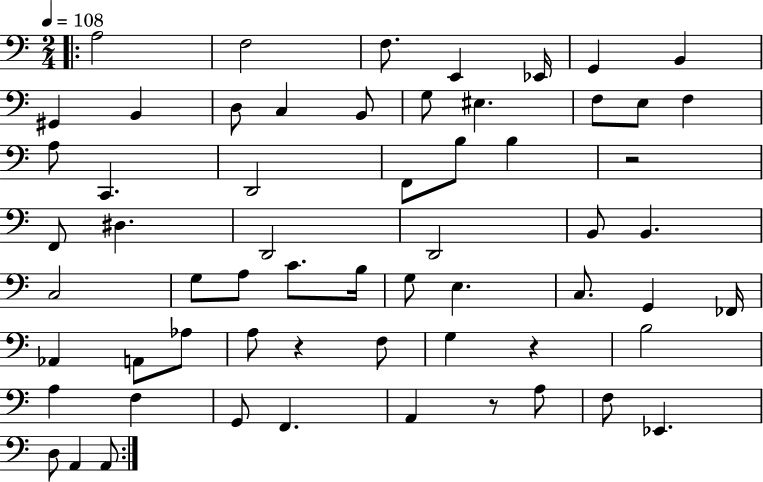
X:1
T:
M:2/4
L:1/8
Q:1/4=108
K:C clef=bass
|: A,4 | F,4 | F,3/2 E,,2 _E,,/2 | G,,2 B,,2 |
^G,,2 B,,2 | D, C,2 B,, | G, ^E,3 | F, E, F,2 |
A, C,,3 | D,,4 | F,, B, B,2 | z4 |
F,, ^D,3 | D,,4 | D,,4 | B,, B,,3 |
C,4 | G, A, C3/2 B,/2 | G, E,3 | C,3/2 G,,2 _F,,/2 |
_A,,2 =A,, _A, | A, z2 F, | G,2 z2 | B,4 |
A,2 F,2 | G,, F,,3 | A,,2 z A, | F, _E,,3 |
D, A,,2 A,, :|